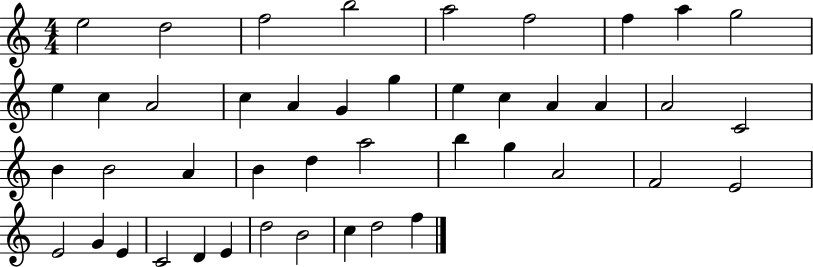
X:1
T:
M:4/4
L:1/8
K:C
e4 d4 | f4 b4 | a4 f4 | f2 a2 g4 |
e2 c2 A4 | c2 A2 G2 g2 | e2 c2 A2 A2 | A4 C4 |
B2 B4 A2 | B2 d2 a4 | b2 g2 A4 | F4 E4 |
E4 G2 E2 | C4 D2 E2 | d4 B4 | c2 d4 f2 |]